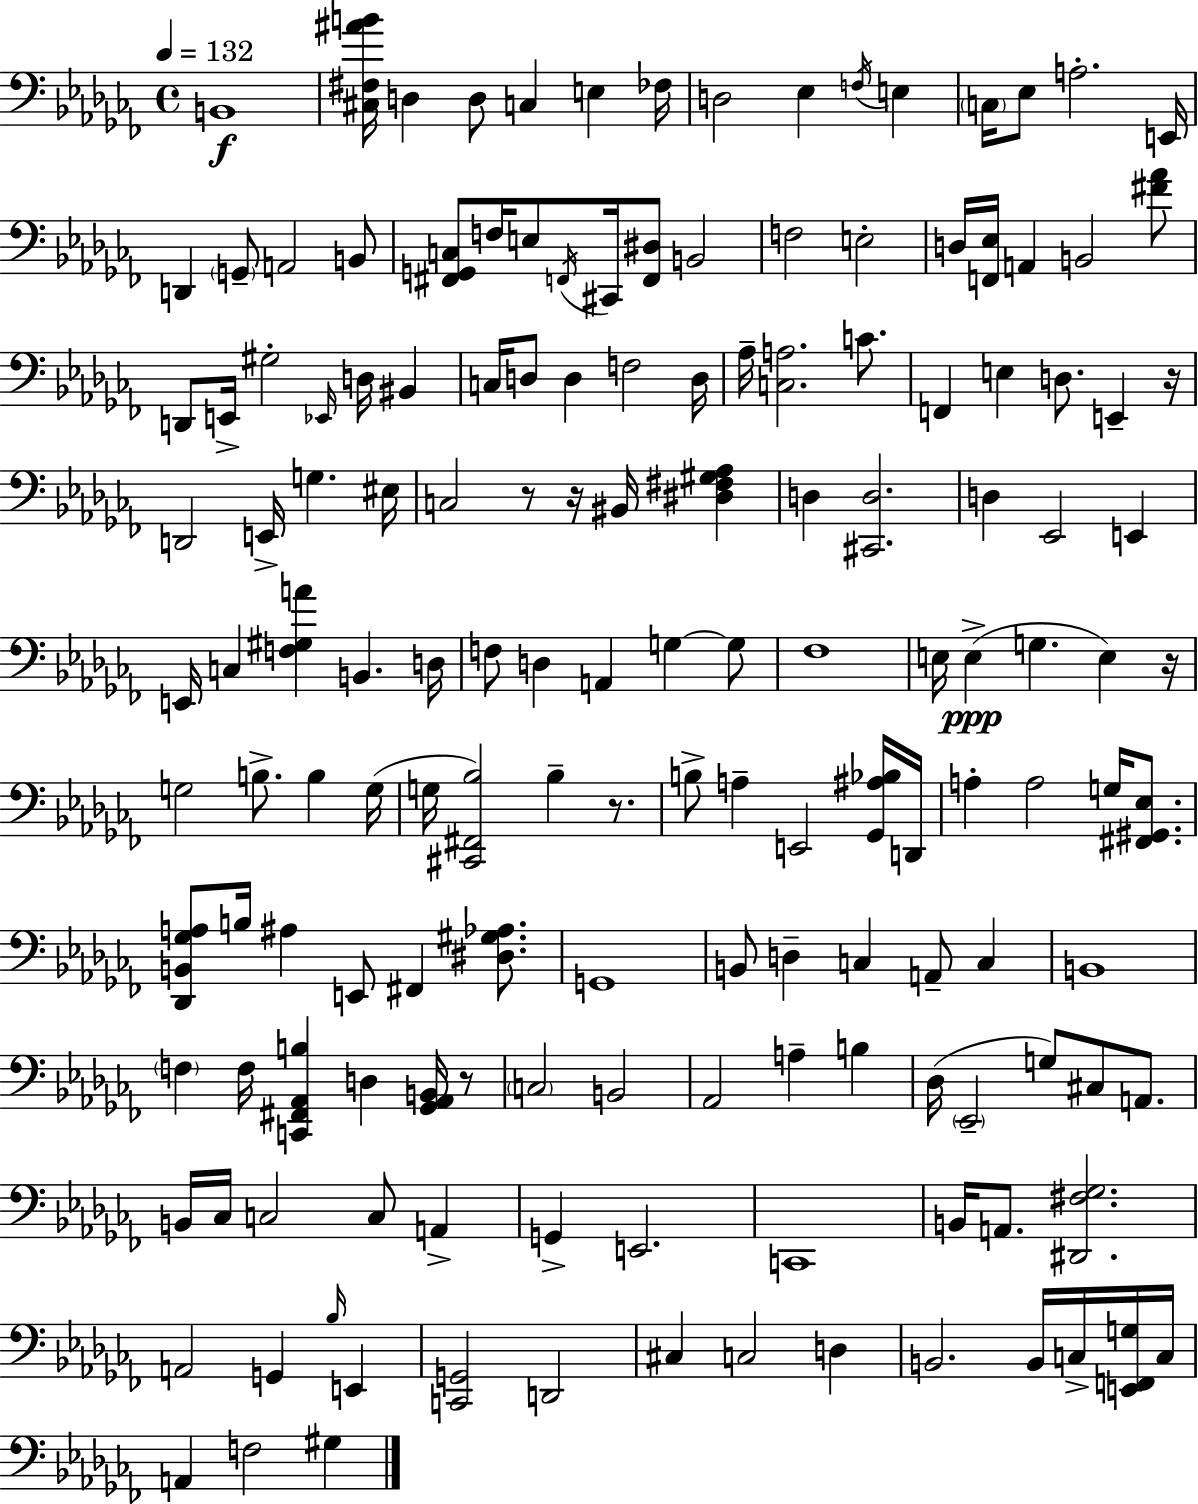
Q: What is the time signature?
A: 4/4